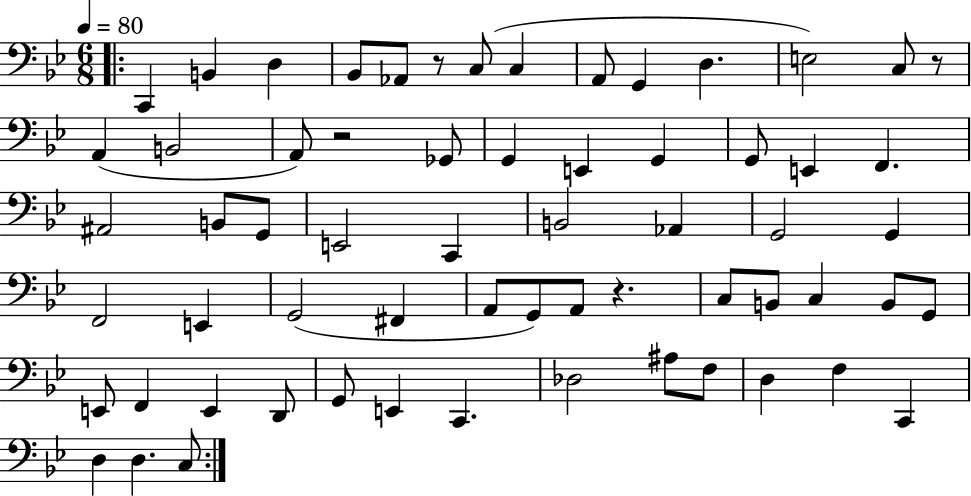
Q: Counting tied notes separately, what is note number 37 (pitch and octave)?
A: G2